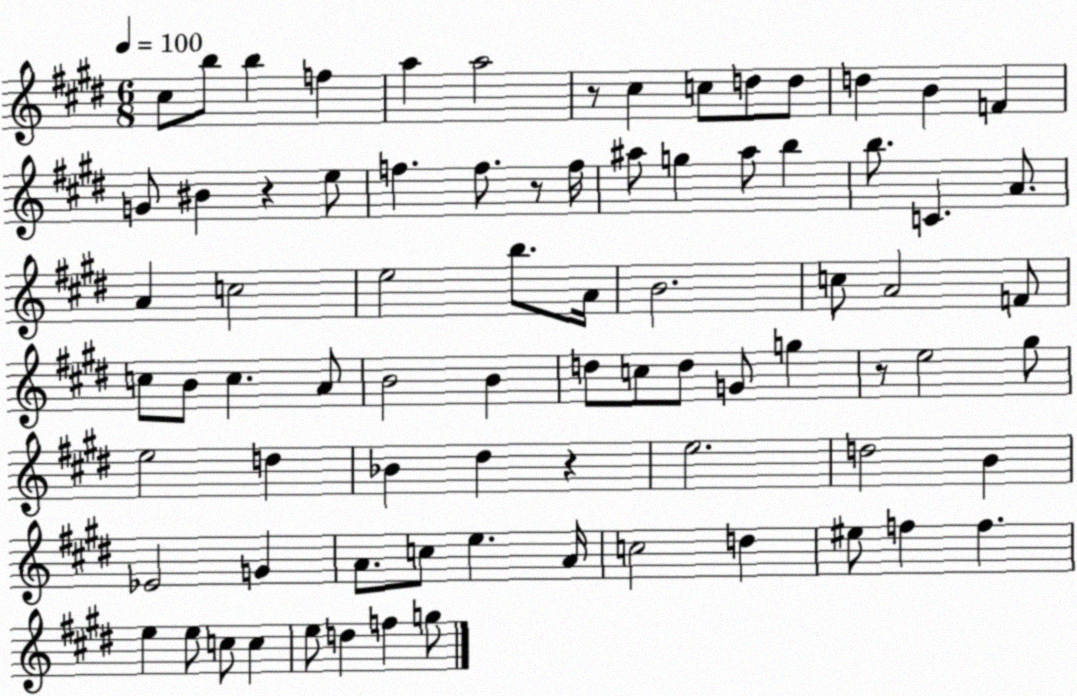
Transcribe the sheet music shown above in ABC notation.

X:1
T:
M:6/8
L:1/8
Q:1/4=100
K:E
c b b2 =f2 | a2 a4 | z c2 =c =d =d | =d2 B2 =F2 |
=G ^B2 z2 e | =f3 =f3/2 z =f/2 | ^a =g2 ^a b2 | b3/2 =C3 A3/2 |
A2 =c4 | e4 b3/2 A/2 | B6 | =c A4 =F |
=c B =c3 A | B4 B2 | =d =c =d =G =g2 | z e4 g |
e4 =d2 | _B2 d2 z2 | e6 | =d4 B2 |
_E4 =G2 | A3/2 =c e3 A/2 | =c4 =d2 | ^e =f2 =f3 |
e2 e =c =c2 | e =d2 =f2 =g |]